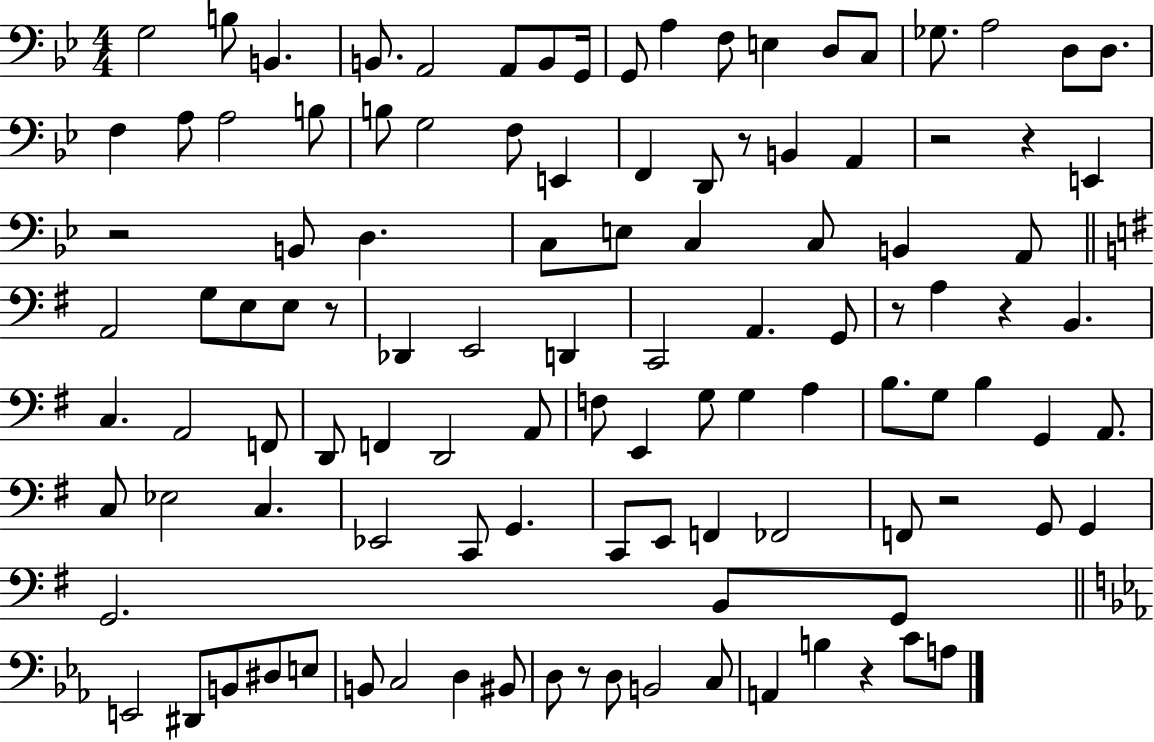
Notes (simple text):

G3/h B3/e B2/q. B2/e. A2/h A2/e B2/e G2/s G2/e A3/q F3/e E3/q D3/e C3/e Gb3/e. A3/h D3/e D3/e. F3/q A3/e A3/h B3/e B3/e G3/h F3/e E2/q F2/q D2/e R/e B2/q A2/q R/h R/q E2/q R/h B2/e D3/q. C3/e E3/e C3/q C3/e B2/q A2/e A2/h G3/e E3/e E3/e R/e Db2/q E2/h D2/q C2/h A2/q. G2/e R/e A3/q R/q B2/q. C3/q. A2/h F2/e D2/e F2/q D2/h A2/e F3/e E2/q G3/e G3/q A3/q B3/e. G3/e B3/q G2/q A2/e. C3/e Eb3/h C3/q. Eb2/h C2/e G2/q. C2/e E2/e F2/q Fb2/h F2/e R/h G2/e G2/q G2/h. B2/e G2/e E2/h D#2/e B2/e D#3/e E3/e B2/e C3/h D3/q B#2/e D3/e R/e D3/e B2/h C3/e A2/q B3/q R/q C4/e A3/e